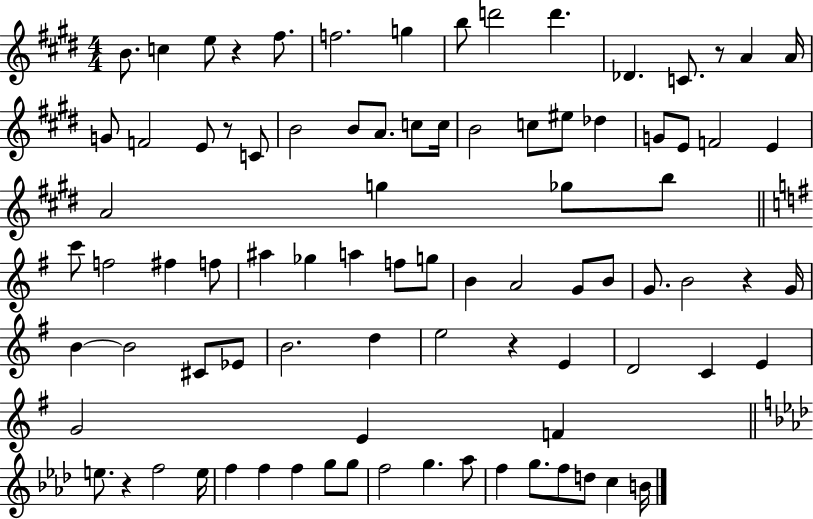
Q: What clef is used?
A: treble